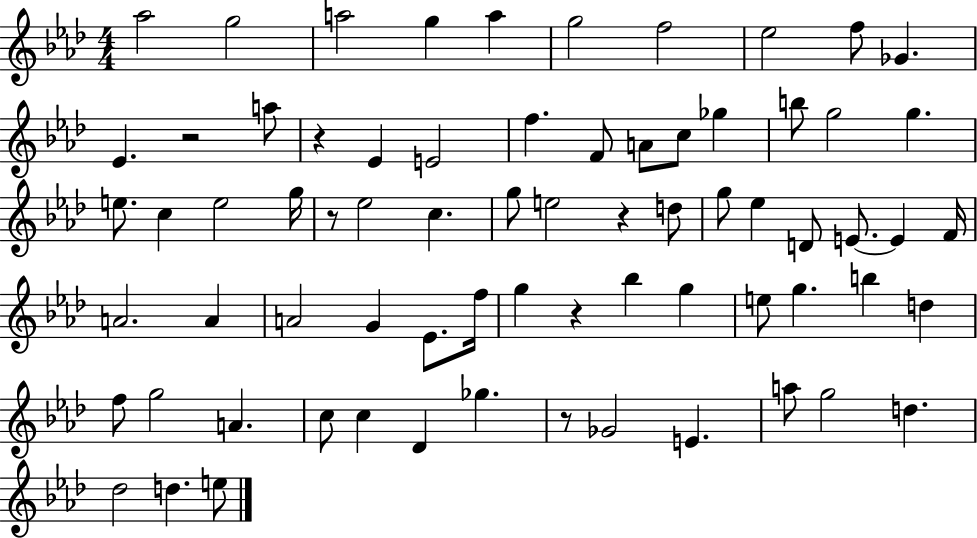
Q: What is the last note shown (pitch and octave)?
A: E5